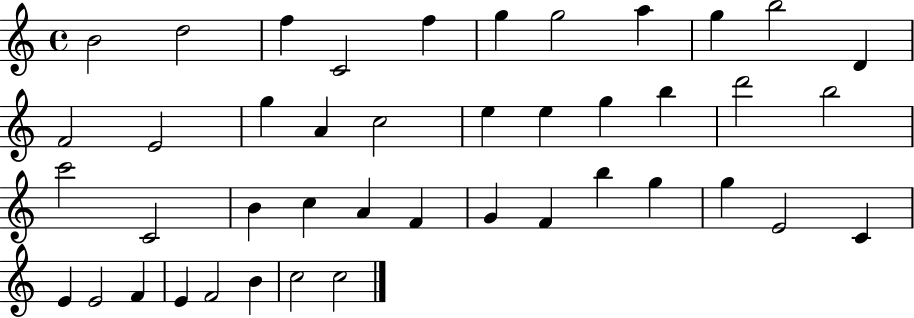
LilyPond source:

{
  \clef treble
  \time 4/4
  \defaultTimeSignature
  \key c \major
  b'2 d''2 | f''4 c'2 f''4 | g''4 g''2 a''4 | g''4 b''2 d'4 | \break f'2 e'2 | g''4 a'4 c''2 | e''4 e''4 g''4 b''4 | d'''2 b''2 | \break c'''2 c'2 | b'4 c''4 a'4 f'4 | g'4 f'4 b''4 g''4 | g''4 e'2 c'4 | \break e'4 e'2 f'4 | e'4 f'2 b'4 | c''2 c''2 | \bar "|."
}